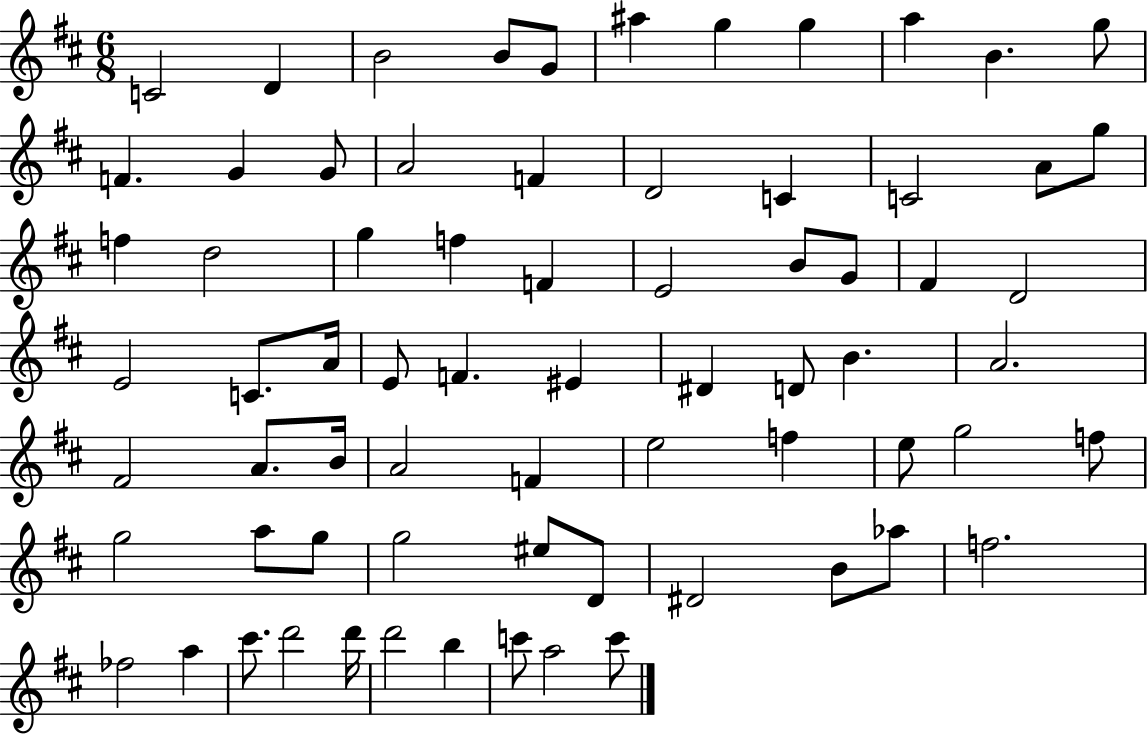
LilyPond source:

{
  \clef treble
  \numericTimeSignature
  \time 6/8
  \key d \major
  c'2 d'4 | b'2 b'8 g'8 | ais''4 g''4 g''4 | a''4 b'4. g''8 | \break f'4. g'4 g'8 | a'2 f'4 | d'2 c'4 | c'2 a'8 g''8 | \break f''4 d''2 | g''4 f''4 f'4 | e'2 b'8 g'8 | fis'4 d'2 | \break e'2 c'8. a'16 | e'8 f'4. eis'4 | dis'4 d'8 b'4. | a'2. | \break fis'2 a'8. b'16 | a'2 f'4 | e''2 f''4 | e''8 g''2 f''8 | \break g''2 a''8 g''8 | g''2 eis''8 d'8 | dis'2 b'8 aes''8 | f''2. | \break fes''2 a''4 | cis'''8. d'''2 d'''16 | d'''2 b''4 | c'''8 a''2 c'''8 | \break \bar "|."
}